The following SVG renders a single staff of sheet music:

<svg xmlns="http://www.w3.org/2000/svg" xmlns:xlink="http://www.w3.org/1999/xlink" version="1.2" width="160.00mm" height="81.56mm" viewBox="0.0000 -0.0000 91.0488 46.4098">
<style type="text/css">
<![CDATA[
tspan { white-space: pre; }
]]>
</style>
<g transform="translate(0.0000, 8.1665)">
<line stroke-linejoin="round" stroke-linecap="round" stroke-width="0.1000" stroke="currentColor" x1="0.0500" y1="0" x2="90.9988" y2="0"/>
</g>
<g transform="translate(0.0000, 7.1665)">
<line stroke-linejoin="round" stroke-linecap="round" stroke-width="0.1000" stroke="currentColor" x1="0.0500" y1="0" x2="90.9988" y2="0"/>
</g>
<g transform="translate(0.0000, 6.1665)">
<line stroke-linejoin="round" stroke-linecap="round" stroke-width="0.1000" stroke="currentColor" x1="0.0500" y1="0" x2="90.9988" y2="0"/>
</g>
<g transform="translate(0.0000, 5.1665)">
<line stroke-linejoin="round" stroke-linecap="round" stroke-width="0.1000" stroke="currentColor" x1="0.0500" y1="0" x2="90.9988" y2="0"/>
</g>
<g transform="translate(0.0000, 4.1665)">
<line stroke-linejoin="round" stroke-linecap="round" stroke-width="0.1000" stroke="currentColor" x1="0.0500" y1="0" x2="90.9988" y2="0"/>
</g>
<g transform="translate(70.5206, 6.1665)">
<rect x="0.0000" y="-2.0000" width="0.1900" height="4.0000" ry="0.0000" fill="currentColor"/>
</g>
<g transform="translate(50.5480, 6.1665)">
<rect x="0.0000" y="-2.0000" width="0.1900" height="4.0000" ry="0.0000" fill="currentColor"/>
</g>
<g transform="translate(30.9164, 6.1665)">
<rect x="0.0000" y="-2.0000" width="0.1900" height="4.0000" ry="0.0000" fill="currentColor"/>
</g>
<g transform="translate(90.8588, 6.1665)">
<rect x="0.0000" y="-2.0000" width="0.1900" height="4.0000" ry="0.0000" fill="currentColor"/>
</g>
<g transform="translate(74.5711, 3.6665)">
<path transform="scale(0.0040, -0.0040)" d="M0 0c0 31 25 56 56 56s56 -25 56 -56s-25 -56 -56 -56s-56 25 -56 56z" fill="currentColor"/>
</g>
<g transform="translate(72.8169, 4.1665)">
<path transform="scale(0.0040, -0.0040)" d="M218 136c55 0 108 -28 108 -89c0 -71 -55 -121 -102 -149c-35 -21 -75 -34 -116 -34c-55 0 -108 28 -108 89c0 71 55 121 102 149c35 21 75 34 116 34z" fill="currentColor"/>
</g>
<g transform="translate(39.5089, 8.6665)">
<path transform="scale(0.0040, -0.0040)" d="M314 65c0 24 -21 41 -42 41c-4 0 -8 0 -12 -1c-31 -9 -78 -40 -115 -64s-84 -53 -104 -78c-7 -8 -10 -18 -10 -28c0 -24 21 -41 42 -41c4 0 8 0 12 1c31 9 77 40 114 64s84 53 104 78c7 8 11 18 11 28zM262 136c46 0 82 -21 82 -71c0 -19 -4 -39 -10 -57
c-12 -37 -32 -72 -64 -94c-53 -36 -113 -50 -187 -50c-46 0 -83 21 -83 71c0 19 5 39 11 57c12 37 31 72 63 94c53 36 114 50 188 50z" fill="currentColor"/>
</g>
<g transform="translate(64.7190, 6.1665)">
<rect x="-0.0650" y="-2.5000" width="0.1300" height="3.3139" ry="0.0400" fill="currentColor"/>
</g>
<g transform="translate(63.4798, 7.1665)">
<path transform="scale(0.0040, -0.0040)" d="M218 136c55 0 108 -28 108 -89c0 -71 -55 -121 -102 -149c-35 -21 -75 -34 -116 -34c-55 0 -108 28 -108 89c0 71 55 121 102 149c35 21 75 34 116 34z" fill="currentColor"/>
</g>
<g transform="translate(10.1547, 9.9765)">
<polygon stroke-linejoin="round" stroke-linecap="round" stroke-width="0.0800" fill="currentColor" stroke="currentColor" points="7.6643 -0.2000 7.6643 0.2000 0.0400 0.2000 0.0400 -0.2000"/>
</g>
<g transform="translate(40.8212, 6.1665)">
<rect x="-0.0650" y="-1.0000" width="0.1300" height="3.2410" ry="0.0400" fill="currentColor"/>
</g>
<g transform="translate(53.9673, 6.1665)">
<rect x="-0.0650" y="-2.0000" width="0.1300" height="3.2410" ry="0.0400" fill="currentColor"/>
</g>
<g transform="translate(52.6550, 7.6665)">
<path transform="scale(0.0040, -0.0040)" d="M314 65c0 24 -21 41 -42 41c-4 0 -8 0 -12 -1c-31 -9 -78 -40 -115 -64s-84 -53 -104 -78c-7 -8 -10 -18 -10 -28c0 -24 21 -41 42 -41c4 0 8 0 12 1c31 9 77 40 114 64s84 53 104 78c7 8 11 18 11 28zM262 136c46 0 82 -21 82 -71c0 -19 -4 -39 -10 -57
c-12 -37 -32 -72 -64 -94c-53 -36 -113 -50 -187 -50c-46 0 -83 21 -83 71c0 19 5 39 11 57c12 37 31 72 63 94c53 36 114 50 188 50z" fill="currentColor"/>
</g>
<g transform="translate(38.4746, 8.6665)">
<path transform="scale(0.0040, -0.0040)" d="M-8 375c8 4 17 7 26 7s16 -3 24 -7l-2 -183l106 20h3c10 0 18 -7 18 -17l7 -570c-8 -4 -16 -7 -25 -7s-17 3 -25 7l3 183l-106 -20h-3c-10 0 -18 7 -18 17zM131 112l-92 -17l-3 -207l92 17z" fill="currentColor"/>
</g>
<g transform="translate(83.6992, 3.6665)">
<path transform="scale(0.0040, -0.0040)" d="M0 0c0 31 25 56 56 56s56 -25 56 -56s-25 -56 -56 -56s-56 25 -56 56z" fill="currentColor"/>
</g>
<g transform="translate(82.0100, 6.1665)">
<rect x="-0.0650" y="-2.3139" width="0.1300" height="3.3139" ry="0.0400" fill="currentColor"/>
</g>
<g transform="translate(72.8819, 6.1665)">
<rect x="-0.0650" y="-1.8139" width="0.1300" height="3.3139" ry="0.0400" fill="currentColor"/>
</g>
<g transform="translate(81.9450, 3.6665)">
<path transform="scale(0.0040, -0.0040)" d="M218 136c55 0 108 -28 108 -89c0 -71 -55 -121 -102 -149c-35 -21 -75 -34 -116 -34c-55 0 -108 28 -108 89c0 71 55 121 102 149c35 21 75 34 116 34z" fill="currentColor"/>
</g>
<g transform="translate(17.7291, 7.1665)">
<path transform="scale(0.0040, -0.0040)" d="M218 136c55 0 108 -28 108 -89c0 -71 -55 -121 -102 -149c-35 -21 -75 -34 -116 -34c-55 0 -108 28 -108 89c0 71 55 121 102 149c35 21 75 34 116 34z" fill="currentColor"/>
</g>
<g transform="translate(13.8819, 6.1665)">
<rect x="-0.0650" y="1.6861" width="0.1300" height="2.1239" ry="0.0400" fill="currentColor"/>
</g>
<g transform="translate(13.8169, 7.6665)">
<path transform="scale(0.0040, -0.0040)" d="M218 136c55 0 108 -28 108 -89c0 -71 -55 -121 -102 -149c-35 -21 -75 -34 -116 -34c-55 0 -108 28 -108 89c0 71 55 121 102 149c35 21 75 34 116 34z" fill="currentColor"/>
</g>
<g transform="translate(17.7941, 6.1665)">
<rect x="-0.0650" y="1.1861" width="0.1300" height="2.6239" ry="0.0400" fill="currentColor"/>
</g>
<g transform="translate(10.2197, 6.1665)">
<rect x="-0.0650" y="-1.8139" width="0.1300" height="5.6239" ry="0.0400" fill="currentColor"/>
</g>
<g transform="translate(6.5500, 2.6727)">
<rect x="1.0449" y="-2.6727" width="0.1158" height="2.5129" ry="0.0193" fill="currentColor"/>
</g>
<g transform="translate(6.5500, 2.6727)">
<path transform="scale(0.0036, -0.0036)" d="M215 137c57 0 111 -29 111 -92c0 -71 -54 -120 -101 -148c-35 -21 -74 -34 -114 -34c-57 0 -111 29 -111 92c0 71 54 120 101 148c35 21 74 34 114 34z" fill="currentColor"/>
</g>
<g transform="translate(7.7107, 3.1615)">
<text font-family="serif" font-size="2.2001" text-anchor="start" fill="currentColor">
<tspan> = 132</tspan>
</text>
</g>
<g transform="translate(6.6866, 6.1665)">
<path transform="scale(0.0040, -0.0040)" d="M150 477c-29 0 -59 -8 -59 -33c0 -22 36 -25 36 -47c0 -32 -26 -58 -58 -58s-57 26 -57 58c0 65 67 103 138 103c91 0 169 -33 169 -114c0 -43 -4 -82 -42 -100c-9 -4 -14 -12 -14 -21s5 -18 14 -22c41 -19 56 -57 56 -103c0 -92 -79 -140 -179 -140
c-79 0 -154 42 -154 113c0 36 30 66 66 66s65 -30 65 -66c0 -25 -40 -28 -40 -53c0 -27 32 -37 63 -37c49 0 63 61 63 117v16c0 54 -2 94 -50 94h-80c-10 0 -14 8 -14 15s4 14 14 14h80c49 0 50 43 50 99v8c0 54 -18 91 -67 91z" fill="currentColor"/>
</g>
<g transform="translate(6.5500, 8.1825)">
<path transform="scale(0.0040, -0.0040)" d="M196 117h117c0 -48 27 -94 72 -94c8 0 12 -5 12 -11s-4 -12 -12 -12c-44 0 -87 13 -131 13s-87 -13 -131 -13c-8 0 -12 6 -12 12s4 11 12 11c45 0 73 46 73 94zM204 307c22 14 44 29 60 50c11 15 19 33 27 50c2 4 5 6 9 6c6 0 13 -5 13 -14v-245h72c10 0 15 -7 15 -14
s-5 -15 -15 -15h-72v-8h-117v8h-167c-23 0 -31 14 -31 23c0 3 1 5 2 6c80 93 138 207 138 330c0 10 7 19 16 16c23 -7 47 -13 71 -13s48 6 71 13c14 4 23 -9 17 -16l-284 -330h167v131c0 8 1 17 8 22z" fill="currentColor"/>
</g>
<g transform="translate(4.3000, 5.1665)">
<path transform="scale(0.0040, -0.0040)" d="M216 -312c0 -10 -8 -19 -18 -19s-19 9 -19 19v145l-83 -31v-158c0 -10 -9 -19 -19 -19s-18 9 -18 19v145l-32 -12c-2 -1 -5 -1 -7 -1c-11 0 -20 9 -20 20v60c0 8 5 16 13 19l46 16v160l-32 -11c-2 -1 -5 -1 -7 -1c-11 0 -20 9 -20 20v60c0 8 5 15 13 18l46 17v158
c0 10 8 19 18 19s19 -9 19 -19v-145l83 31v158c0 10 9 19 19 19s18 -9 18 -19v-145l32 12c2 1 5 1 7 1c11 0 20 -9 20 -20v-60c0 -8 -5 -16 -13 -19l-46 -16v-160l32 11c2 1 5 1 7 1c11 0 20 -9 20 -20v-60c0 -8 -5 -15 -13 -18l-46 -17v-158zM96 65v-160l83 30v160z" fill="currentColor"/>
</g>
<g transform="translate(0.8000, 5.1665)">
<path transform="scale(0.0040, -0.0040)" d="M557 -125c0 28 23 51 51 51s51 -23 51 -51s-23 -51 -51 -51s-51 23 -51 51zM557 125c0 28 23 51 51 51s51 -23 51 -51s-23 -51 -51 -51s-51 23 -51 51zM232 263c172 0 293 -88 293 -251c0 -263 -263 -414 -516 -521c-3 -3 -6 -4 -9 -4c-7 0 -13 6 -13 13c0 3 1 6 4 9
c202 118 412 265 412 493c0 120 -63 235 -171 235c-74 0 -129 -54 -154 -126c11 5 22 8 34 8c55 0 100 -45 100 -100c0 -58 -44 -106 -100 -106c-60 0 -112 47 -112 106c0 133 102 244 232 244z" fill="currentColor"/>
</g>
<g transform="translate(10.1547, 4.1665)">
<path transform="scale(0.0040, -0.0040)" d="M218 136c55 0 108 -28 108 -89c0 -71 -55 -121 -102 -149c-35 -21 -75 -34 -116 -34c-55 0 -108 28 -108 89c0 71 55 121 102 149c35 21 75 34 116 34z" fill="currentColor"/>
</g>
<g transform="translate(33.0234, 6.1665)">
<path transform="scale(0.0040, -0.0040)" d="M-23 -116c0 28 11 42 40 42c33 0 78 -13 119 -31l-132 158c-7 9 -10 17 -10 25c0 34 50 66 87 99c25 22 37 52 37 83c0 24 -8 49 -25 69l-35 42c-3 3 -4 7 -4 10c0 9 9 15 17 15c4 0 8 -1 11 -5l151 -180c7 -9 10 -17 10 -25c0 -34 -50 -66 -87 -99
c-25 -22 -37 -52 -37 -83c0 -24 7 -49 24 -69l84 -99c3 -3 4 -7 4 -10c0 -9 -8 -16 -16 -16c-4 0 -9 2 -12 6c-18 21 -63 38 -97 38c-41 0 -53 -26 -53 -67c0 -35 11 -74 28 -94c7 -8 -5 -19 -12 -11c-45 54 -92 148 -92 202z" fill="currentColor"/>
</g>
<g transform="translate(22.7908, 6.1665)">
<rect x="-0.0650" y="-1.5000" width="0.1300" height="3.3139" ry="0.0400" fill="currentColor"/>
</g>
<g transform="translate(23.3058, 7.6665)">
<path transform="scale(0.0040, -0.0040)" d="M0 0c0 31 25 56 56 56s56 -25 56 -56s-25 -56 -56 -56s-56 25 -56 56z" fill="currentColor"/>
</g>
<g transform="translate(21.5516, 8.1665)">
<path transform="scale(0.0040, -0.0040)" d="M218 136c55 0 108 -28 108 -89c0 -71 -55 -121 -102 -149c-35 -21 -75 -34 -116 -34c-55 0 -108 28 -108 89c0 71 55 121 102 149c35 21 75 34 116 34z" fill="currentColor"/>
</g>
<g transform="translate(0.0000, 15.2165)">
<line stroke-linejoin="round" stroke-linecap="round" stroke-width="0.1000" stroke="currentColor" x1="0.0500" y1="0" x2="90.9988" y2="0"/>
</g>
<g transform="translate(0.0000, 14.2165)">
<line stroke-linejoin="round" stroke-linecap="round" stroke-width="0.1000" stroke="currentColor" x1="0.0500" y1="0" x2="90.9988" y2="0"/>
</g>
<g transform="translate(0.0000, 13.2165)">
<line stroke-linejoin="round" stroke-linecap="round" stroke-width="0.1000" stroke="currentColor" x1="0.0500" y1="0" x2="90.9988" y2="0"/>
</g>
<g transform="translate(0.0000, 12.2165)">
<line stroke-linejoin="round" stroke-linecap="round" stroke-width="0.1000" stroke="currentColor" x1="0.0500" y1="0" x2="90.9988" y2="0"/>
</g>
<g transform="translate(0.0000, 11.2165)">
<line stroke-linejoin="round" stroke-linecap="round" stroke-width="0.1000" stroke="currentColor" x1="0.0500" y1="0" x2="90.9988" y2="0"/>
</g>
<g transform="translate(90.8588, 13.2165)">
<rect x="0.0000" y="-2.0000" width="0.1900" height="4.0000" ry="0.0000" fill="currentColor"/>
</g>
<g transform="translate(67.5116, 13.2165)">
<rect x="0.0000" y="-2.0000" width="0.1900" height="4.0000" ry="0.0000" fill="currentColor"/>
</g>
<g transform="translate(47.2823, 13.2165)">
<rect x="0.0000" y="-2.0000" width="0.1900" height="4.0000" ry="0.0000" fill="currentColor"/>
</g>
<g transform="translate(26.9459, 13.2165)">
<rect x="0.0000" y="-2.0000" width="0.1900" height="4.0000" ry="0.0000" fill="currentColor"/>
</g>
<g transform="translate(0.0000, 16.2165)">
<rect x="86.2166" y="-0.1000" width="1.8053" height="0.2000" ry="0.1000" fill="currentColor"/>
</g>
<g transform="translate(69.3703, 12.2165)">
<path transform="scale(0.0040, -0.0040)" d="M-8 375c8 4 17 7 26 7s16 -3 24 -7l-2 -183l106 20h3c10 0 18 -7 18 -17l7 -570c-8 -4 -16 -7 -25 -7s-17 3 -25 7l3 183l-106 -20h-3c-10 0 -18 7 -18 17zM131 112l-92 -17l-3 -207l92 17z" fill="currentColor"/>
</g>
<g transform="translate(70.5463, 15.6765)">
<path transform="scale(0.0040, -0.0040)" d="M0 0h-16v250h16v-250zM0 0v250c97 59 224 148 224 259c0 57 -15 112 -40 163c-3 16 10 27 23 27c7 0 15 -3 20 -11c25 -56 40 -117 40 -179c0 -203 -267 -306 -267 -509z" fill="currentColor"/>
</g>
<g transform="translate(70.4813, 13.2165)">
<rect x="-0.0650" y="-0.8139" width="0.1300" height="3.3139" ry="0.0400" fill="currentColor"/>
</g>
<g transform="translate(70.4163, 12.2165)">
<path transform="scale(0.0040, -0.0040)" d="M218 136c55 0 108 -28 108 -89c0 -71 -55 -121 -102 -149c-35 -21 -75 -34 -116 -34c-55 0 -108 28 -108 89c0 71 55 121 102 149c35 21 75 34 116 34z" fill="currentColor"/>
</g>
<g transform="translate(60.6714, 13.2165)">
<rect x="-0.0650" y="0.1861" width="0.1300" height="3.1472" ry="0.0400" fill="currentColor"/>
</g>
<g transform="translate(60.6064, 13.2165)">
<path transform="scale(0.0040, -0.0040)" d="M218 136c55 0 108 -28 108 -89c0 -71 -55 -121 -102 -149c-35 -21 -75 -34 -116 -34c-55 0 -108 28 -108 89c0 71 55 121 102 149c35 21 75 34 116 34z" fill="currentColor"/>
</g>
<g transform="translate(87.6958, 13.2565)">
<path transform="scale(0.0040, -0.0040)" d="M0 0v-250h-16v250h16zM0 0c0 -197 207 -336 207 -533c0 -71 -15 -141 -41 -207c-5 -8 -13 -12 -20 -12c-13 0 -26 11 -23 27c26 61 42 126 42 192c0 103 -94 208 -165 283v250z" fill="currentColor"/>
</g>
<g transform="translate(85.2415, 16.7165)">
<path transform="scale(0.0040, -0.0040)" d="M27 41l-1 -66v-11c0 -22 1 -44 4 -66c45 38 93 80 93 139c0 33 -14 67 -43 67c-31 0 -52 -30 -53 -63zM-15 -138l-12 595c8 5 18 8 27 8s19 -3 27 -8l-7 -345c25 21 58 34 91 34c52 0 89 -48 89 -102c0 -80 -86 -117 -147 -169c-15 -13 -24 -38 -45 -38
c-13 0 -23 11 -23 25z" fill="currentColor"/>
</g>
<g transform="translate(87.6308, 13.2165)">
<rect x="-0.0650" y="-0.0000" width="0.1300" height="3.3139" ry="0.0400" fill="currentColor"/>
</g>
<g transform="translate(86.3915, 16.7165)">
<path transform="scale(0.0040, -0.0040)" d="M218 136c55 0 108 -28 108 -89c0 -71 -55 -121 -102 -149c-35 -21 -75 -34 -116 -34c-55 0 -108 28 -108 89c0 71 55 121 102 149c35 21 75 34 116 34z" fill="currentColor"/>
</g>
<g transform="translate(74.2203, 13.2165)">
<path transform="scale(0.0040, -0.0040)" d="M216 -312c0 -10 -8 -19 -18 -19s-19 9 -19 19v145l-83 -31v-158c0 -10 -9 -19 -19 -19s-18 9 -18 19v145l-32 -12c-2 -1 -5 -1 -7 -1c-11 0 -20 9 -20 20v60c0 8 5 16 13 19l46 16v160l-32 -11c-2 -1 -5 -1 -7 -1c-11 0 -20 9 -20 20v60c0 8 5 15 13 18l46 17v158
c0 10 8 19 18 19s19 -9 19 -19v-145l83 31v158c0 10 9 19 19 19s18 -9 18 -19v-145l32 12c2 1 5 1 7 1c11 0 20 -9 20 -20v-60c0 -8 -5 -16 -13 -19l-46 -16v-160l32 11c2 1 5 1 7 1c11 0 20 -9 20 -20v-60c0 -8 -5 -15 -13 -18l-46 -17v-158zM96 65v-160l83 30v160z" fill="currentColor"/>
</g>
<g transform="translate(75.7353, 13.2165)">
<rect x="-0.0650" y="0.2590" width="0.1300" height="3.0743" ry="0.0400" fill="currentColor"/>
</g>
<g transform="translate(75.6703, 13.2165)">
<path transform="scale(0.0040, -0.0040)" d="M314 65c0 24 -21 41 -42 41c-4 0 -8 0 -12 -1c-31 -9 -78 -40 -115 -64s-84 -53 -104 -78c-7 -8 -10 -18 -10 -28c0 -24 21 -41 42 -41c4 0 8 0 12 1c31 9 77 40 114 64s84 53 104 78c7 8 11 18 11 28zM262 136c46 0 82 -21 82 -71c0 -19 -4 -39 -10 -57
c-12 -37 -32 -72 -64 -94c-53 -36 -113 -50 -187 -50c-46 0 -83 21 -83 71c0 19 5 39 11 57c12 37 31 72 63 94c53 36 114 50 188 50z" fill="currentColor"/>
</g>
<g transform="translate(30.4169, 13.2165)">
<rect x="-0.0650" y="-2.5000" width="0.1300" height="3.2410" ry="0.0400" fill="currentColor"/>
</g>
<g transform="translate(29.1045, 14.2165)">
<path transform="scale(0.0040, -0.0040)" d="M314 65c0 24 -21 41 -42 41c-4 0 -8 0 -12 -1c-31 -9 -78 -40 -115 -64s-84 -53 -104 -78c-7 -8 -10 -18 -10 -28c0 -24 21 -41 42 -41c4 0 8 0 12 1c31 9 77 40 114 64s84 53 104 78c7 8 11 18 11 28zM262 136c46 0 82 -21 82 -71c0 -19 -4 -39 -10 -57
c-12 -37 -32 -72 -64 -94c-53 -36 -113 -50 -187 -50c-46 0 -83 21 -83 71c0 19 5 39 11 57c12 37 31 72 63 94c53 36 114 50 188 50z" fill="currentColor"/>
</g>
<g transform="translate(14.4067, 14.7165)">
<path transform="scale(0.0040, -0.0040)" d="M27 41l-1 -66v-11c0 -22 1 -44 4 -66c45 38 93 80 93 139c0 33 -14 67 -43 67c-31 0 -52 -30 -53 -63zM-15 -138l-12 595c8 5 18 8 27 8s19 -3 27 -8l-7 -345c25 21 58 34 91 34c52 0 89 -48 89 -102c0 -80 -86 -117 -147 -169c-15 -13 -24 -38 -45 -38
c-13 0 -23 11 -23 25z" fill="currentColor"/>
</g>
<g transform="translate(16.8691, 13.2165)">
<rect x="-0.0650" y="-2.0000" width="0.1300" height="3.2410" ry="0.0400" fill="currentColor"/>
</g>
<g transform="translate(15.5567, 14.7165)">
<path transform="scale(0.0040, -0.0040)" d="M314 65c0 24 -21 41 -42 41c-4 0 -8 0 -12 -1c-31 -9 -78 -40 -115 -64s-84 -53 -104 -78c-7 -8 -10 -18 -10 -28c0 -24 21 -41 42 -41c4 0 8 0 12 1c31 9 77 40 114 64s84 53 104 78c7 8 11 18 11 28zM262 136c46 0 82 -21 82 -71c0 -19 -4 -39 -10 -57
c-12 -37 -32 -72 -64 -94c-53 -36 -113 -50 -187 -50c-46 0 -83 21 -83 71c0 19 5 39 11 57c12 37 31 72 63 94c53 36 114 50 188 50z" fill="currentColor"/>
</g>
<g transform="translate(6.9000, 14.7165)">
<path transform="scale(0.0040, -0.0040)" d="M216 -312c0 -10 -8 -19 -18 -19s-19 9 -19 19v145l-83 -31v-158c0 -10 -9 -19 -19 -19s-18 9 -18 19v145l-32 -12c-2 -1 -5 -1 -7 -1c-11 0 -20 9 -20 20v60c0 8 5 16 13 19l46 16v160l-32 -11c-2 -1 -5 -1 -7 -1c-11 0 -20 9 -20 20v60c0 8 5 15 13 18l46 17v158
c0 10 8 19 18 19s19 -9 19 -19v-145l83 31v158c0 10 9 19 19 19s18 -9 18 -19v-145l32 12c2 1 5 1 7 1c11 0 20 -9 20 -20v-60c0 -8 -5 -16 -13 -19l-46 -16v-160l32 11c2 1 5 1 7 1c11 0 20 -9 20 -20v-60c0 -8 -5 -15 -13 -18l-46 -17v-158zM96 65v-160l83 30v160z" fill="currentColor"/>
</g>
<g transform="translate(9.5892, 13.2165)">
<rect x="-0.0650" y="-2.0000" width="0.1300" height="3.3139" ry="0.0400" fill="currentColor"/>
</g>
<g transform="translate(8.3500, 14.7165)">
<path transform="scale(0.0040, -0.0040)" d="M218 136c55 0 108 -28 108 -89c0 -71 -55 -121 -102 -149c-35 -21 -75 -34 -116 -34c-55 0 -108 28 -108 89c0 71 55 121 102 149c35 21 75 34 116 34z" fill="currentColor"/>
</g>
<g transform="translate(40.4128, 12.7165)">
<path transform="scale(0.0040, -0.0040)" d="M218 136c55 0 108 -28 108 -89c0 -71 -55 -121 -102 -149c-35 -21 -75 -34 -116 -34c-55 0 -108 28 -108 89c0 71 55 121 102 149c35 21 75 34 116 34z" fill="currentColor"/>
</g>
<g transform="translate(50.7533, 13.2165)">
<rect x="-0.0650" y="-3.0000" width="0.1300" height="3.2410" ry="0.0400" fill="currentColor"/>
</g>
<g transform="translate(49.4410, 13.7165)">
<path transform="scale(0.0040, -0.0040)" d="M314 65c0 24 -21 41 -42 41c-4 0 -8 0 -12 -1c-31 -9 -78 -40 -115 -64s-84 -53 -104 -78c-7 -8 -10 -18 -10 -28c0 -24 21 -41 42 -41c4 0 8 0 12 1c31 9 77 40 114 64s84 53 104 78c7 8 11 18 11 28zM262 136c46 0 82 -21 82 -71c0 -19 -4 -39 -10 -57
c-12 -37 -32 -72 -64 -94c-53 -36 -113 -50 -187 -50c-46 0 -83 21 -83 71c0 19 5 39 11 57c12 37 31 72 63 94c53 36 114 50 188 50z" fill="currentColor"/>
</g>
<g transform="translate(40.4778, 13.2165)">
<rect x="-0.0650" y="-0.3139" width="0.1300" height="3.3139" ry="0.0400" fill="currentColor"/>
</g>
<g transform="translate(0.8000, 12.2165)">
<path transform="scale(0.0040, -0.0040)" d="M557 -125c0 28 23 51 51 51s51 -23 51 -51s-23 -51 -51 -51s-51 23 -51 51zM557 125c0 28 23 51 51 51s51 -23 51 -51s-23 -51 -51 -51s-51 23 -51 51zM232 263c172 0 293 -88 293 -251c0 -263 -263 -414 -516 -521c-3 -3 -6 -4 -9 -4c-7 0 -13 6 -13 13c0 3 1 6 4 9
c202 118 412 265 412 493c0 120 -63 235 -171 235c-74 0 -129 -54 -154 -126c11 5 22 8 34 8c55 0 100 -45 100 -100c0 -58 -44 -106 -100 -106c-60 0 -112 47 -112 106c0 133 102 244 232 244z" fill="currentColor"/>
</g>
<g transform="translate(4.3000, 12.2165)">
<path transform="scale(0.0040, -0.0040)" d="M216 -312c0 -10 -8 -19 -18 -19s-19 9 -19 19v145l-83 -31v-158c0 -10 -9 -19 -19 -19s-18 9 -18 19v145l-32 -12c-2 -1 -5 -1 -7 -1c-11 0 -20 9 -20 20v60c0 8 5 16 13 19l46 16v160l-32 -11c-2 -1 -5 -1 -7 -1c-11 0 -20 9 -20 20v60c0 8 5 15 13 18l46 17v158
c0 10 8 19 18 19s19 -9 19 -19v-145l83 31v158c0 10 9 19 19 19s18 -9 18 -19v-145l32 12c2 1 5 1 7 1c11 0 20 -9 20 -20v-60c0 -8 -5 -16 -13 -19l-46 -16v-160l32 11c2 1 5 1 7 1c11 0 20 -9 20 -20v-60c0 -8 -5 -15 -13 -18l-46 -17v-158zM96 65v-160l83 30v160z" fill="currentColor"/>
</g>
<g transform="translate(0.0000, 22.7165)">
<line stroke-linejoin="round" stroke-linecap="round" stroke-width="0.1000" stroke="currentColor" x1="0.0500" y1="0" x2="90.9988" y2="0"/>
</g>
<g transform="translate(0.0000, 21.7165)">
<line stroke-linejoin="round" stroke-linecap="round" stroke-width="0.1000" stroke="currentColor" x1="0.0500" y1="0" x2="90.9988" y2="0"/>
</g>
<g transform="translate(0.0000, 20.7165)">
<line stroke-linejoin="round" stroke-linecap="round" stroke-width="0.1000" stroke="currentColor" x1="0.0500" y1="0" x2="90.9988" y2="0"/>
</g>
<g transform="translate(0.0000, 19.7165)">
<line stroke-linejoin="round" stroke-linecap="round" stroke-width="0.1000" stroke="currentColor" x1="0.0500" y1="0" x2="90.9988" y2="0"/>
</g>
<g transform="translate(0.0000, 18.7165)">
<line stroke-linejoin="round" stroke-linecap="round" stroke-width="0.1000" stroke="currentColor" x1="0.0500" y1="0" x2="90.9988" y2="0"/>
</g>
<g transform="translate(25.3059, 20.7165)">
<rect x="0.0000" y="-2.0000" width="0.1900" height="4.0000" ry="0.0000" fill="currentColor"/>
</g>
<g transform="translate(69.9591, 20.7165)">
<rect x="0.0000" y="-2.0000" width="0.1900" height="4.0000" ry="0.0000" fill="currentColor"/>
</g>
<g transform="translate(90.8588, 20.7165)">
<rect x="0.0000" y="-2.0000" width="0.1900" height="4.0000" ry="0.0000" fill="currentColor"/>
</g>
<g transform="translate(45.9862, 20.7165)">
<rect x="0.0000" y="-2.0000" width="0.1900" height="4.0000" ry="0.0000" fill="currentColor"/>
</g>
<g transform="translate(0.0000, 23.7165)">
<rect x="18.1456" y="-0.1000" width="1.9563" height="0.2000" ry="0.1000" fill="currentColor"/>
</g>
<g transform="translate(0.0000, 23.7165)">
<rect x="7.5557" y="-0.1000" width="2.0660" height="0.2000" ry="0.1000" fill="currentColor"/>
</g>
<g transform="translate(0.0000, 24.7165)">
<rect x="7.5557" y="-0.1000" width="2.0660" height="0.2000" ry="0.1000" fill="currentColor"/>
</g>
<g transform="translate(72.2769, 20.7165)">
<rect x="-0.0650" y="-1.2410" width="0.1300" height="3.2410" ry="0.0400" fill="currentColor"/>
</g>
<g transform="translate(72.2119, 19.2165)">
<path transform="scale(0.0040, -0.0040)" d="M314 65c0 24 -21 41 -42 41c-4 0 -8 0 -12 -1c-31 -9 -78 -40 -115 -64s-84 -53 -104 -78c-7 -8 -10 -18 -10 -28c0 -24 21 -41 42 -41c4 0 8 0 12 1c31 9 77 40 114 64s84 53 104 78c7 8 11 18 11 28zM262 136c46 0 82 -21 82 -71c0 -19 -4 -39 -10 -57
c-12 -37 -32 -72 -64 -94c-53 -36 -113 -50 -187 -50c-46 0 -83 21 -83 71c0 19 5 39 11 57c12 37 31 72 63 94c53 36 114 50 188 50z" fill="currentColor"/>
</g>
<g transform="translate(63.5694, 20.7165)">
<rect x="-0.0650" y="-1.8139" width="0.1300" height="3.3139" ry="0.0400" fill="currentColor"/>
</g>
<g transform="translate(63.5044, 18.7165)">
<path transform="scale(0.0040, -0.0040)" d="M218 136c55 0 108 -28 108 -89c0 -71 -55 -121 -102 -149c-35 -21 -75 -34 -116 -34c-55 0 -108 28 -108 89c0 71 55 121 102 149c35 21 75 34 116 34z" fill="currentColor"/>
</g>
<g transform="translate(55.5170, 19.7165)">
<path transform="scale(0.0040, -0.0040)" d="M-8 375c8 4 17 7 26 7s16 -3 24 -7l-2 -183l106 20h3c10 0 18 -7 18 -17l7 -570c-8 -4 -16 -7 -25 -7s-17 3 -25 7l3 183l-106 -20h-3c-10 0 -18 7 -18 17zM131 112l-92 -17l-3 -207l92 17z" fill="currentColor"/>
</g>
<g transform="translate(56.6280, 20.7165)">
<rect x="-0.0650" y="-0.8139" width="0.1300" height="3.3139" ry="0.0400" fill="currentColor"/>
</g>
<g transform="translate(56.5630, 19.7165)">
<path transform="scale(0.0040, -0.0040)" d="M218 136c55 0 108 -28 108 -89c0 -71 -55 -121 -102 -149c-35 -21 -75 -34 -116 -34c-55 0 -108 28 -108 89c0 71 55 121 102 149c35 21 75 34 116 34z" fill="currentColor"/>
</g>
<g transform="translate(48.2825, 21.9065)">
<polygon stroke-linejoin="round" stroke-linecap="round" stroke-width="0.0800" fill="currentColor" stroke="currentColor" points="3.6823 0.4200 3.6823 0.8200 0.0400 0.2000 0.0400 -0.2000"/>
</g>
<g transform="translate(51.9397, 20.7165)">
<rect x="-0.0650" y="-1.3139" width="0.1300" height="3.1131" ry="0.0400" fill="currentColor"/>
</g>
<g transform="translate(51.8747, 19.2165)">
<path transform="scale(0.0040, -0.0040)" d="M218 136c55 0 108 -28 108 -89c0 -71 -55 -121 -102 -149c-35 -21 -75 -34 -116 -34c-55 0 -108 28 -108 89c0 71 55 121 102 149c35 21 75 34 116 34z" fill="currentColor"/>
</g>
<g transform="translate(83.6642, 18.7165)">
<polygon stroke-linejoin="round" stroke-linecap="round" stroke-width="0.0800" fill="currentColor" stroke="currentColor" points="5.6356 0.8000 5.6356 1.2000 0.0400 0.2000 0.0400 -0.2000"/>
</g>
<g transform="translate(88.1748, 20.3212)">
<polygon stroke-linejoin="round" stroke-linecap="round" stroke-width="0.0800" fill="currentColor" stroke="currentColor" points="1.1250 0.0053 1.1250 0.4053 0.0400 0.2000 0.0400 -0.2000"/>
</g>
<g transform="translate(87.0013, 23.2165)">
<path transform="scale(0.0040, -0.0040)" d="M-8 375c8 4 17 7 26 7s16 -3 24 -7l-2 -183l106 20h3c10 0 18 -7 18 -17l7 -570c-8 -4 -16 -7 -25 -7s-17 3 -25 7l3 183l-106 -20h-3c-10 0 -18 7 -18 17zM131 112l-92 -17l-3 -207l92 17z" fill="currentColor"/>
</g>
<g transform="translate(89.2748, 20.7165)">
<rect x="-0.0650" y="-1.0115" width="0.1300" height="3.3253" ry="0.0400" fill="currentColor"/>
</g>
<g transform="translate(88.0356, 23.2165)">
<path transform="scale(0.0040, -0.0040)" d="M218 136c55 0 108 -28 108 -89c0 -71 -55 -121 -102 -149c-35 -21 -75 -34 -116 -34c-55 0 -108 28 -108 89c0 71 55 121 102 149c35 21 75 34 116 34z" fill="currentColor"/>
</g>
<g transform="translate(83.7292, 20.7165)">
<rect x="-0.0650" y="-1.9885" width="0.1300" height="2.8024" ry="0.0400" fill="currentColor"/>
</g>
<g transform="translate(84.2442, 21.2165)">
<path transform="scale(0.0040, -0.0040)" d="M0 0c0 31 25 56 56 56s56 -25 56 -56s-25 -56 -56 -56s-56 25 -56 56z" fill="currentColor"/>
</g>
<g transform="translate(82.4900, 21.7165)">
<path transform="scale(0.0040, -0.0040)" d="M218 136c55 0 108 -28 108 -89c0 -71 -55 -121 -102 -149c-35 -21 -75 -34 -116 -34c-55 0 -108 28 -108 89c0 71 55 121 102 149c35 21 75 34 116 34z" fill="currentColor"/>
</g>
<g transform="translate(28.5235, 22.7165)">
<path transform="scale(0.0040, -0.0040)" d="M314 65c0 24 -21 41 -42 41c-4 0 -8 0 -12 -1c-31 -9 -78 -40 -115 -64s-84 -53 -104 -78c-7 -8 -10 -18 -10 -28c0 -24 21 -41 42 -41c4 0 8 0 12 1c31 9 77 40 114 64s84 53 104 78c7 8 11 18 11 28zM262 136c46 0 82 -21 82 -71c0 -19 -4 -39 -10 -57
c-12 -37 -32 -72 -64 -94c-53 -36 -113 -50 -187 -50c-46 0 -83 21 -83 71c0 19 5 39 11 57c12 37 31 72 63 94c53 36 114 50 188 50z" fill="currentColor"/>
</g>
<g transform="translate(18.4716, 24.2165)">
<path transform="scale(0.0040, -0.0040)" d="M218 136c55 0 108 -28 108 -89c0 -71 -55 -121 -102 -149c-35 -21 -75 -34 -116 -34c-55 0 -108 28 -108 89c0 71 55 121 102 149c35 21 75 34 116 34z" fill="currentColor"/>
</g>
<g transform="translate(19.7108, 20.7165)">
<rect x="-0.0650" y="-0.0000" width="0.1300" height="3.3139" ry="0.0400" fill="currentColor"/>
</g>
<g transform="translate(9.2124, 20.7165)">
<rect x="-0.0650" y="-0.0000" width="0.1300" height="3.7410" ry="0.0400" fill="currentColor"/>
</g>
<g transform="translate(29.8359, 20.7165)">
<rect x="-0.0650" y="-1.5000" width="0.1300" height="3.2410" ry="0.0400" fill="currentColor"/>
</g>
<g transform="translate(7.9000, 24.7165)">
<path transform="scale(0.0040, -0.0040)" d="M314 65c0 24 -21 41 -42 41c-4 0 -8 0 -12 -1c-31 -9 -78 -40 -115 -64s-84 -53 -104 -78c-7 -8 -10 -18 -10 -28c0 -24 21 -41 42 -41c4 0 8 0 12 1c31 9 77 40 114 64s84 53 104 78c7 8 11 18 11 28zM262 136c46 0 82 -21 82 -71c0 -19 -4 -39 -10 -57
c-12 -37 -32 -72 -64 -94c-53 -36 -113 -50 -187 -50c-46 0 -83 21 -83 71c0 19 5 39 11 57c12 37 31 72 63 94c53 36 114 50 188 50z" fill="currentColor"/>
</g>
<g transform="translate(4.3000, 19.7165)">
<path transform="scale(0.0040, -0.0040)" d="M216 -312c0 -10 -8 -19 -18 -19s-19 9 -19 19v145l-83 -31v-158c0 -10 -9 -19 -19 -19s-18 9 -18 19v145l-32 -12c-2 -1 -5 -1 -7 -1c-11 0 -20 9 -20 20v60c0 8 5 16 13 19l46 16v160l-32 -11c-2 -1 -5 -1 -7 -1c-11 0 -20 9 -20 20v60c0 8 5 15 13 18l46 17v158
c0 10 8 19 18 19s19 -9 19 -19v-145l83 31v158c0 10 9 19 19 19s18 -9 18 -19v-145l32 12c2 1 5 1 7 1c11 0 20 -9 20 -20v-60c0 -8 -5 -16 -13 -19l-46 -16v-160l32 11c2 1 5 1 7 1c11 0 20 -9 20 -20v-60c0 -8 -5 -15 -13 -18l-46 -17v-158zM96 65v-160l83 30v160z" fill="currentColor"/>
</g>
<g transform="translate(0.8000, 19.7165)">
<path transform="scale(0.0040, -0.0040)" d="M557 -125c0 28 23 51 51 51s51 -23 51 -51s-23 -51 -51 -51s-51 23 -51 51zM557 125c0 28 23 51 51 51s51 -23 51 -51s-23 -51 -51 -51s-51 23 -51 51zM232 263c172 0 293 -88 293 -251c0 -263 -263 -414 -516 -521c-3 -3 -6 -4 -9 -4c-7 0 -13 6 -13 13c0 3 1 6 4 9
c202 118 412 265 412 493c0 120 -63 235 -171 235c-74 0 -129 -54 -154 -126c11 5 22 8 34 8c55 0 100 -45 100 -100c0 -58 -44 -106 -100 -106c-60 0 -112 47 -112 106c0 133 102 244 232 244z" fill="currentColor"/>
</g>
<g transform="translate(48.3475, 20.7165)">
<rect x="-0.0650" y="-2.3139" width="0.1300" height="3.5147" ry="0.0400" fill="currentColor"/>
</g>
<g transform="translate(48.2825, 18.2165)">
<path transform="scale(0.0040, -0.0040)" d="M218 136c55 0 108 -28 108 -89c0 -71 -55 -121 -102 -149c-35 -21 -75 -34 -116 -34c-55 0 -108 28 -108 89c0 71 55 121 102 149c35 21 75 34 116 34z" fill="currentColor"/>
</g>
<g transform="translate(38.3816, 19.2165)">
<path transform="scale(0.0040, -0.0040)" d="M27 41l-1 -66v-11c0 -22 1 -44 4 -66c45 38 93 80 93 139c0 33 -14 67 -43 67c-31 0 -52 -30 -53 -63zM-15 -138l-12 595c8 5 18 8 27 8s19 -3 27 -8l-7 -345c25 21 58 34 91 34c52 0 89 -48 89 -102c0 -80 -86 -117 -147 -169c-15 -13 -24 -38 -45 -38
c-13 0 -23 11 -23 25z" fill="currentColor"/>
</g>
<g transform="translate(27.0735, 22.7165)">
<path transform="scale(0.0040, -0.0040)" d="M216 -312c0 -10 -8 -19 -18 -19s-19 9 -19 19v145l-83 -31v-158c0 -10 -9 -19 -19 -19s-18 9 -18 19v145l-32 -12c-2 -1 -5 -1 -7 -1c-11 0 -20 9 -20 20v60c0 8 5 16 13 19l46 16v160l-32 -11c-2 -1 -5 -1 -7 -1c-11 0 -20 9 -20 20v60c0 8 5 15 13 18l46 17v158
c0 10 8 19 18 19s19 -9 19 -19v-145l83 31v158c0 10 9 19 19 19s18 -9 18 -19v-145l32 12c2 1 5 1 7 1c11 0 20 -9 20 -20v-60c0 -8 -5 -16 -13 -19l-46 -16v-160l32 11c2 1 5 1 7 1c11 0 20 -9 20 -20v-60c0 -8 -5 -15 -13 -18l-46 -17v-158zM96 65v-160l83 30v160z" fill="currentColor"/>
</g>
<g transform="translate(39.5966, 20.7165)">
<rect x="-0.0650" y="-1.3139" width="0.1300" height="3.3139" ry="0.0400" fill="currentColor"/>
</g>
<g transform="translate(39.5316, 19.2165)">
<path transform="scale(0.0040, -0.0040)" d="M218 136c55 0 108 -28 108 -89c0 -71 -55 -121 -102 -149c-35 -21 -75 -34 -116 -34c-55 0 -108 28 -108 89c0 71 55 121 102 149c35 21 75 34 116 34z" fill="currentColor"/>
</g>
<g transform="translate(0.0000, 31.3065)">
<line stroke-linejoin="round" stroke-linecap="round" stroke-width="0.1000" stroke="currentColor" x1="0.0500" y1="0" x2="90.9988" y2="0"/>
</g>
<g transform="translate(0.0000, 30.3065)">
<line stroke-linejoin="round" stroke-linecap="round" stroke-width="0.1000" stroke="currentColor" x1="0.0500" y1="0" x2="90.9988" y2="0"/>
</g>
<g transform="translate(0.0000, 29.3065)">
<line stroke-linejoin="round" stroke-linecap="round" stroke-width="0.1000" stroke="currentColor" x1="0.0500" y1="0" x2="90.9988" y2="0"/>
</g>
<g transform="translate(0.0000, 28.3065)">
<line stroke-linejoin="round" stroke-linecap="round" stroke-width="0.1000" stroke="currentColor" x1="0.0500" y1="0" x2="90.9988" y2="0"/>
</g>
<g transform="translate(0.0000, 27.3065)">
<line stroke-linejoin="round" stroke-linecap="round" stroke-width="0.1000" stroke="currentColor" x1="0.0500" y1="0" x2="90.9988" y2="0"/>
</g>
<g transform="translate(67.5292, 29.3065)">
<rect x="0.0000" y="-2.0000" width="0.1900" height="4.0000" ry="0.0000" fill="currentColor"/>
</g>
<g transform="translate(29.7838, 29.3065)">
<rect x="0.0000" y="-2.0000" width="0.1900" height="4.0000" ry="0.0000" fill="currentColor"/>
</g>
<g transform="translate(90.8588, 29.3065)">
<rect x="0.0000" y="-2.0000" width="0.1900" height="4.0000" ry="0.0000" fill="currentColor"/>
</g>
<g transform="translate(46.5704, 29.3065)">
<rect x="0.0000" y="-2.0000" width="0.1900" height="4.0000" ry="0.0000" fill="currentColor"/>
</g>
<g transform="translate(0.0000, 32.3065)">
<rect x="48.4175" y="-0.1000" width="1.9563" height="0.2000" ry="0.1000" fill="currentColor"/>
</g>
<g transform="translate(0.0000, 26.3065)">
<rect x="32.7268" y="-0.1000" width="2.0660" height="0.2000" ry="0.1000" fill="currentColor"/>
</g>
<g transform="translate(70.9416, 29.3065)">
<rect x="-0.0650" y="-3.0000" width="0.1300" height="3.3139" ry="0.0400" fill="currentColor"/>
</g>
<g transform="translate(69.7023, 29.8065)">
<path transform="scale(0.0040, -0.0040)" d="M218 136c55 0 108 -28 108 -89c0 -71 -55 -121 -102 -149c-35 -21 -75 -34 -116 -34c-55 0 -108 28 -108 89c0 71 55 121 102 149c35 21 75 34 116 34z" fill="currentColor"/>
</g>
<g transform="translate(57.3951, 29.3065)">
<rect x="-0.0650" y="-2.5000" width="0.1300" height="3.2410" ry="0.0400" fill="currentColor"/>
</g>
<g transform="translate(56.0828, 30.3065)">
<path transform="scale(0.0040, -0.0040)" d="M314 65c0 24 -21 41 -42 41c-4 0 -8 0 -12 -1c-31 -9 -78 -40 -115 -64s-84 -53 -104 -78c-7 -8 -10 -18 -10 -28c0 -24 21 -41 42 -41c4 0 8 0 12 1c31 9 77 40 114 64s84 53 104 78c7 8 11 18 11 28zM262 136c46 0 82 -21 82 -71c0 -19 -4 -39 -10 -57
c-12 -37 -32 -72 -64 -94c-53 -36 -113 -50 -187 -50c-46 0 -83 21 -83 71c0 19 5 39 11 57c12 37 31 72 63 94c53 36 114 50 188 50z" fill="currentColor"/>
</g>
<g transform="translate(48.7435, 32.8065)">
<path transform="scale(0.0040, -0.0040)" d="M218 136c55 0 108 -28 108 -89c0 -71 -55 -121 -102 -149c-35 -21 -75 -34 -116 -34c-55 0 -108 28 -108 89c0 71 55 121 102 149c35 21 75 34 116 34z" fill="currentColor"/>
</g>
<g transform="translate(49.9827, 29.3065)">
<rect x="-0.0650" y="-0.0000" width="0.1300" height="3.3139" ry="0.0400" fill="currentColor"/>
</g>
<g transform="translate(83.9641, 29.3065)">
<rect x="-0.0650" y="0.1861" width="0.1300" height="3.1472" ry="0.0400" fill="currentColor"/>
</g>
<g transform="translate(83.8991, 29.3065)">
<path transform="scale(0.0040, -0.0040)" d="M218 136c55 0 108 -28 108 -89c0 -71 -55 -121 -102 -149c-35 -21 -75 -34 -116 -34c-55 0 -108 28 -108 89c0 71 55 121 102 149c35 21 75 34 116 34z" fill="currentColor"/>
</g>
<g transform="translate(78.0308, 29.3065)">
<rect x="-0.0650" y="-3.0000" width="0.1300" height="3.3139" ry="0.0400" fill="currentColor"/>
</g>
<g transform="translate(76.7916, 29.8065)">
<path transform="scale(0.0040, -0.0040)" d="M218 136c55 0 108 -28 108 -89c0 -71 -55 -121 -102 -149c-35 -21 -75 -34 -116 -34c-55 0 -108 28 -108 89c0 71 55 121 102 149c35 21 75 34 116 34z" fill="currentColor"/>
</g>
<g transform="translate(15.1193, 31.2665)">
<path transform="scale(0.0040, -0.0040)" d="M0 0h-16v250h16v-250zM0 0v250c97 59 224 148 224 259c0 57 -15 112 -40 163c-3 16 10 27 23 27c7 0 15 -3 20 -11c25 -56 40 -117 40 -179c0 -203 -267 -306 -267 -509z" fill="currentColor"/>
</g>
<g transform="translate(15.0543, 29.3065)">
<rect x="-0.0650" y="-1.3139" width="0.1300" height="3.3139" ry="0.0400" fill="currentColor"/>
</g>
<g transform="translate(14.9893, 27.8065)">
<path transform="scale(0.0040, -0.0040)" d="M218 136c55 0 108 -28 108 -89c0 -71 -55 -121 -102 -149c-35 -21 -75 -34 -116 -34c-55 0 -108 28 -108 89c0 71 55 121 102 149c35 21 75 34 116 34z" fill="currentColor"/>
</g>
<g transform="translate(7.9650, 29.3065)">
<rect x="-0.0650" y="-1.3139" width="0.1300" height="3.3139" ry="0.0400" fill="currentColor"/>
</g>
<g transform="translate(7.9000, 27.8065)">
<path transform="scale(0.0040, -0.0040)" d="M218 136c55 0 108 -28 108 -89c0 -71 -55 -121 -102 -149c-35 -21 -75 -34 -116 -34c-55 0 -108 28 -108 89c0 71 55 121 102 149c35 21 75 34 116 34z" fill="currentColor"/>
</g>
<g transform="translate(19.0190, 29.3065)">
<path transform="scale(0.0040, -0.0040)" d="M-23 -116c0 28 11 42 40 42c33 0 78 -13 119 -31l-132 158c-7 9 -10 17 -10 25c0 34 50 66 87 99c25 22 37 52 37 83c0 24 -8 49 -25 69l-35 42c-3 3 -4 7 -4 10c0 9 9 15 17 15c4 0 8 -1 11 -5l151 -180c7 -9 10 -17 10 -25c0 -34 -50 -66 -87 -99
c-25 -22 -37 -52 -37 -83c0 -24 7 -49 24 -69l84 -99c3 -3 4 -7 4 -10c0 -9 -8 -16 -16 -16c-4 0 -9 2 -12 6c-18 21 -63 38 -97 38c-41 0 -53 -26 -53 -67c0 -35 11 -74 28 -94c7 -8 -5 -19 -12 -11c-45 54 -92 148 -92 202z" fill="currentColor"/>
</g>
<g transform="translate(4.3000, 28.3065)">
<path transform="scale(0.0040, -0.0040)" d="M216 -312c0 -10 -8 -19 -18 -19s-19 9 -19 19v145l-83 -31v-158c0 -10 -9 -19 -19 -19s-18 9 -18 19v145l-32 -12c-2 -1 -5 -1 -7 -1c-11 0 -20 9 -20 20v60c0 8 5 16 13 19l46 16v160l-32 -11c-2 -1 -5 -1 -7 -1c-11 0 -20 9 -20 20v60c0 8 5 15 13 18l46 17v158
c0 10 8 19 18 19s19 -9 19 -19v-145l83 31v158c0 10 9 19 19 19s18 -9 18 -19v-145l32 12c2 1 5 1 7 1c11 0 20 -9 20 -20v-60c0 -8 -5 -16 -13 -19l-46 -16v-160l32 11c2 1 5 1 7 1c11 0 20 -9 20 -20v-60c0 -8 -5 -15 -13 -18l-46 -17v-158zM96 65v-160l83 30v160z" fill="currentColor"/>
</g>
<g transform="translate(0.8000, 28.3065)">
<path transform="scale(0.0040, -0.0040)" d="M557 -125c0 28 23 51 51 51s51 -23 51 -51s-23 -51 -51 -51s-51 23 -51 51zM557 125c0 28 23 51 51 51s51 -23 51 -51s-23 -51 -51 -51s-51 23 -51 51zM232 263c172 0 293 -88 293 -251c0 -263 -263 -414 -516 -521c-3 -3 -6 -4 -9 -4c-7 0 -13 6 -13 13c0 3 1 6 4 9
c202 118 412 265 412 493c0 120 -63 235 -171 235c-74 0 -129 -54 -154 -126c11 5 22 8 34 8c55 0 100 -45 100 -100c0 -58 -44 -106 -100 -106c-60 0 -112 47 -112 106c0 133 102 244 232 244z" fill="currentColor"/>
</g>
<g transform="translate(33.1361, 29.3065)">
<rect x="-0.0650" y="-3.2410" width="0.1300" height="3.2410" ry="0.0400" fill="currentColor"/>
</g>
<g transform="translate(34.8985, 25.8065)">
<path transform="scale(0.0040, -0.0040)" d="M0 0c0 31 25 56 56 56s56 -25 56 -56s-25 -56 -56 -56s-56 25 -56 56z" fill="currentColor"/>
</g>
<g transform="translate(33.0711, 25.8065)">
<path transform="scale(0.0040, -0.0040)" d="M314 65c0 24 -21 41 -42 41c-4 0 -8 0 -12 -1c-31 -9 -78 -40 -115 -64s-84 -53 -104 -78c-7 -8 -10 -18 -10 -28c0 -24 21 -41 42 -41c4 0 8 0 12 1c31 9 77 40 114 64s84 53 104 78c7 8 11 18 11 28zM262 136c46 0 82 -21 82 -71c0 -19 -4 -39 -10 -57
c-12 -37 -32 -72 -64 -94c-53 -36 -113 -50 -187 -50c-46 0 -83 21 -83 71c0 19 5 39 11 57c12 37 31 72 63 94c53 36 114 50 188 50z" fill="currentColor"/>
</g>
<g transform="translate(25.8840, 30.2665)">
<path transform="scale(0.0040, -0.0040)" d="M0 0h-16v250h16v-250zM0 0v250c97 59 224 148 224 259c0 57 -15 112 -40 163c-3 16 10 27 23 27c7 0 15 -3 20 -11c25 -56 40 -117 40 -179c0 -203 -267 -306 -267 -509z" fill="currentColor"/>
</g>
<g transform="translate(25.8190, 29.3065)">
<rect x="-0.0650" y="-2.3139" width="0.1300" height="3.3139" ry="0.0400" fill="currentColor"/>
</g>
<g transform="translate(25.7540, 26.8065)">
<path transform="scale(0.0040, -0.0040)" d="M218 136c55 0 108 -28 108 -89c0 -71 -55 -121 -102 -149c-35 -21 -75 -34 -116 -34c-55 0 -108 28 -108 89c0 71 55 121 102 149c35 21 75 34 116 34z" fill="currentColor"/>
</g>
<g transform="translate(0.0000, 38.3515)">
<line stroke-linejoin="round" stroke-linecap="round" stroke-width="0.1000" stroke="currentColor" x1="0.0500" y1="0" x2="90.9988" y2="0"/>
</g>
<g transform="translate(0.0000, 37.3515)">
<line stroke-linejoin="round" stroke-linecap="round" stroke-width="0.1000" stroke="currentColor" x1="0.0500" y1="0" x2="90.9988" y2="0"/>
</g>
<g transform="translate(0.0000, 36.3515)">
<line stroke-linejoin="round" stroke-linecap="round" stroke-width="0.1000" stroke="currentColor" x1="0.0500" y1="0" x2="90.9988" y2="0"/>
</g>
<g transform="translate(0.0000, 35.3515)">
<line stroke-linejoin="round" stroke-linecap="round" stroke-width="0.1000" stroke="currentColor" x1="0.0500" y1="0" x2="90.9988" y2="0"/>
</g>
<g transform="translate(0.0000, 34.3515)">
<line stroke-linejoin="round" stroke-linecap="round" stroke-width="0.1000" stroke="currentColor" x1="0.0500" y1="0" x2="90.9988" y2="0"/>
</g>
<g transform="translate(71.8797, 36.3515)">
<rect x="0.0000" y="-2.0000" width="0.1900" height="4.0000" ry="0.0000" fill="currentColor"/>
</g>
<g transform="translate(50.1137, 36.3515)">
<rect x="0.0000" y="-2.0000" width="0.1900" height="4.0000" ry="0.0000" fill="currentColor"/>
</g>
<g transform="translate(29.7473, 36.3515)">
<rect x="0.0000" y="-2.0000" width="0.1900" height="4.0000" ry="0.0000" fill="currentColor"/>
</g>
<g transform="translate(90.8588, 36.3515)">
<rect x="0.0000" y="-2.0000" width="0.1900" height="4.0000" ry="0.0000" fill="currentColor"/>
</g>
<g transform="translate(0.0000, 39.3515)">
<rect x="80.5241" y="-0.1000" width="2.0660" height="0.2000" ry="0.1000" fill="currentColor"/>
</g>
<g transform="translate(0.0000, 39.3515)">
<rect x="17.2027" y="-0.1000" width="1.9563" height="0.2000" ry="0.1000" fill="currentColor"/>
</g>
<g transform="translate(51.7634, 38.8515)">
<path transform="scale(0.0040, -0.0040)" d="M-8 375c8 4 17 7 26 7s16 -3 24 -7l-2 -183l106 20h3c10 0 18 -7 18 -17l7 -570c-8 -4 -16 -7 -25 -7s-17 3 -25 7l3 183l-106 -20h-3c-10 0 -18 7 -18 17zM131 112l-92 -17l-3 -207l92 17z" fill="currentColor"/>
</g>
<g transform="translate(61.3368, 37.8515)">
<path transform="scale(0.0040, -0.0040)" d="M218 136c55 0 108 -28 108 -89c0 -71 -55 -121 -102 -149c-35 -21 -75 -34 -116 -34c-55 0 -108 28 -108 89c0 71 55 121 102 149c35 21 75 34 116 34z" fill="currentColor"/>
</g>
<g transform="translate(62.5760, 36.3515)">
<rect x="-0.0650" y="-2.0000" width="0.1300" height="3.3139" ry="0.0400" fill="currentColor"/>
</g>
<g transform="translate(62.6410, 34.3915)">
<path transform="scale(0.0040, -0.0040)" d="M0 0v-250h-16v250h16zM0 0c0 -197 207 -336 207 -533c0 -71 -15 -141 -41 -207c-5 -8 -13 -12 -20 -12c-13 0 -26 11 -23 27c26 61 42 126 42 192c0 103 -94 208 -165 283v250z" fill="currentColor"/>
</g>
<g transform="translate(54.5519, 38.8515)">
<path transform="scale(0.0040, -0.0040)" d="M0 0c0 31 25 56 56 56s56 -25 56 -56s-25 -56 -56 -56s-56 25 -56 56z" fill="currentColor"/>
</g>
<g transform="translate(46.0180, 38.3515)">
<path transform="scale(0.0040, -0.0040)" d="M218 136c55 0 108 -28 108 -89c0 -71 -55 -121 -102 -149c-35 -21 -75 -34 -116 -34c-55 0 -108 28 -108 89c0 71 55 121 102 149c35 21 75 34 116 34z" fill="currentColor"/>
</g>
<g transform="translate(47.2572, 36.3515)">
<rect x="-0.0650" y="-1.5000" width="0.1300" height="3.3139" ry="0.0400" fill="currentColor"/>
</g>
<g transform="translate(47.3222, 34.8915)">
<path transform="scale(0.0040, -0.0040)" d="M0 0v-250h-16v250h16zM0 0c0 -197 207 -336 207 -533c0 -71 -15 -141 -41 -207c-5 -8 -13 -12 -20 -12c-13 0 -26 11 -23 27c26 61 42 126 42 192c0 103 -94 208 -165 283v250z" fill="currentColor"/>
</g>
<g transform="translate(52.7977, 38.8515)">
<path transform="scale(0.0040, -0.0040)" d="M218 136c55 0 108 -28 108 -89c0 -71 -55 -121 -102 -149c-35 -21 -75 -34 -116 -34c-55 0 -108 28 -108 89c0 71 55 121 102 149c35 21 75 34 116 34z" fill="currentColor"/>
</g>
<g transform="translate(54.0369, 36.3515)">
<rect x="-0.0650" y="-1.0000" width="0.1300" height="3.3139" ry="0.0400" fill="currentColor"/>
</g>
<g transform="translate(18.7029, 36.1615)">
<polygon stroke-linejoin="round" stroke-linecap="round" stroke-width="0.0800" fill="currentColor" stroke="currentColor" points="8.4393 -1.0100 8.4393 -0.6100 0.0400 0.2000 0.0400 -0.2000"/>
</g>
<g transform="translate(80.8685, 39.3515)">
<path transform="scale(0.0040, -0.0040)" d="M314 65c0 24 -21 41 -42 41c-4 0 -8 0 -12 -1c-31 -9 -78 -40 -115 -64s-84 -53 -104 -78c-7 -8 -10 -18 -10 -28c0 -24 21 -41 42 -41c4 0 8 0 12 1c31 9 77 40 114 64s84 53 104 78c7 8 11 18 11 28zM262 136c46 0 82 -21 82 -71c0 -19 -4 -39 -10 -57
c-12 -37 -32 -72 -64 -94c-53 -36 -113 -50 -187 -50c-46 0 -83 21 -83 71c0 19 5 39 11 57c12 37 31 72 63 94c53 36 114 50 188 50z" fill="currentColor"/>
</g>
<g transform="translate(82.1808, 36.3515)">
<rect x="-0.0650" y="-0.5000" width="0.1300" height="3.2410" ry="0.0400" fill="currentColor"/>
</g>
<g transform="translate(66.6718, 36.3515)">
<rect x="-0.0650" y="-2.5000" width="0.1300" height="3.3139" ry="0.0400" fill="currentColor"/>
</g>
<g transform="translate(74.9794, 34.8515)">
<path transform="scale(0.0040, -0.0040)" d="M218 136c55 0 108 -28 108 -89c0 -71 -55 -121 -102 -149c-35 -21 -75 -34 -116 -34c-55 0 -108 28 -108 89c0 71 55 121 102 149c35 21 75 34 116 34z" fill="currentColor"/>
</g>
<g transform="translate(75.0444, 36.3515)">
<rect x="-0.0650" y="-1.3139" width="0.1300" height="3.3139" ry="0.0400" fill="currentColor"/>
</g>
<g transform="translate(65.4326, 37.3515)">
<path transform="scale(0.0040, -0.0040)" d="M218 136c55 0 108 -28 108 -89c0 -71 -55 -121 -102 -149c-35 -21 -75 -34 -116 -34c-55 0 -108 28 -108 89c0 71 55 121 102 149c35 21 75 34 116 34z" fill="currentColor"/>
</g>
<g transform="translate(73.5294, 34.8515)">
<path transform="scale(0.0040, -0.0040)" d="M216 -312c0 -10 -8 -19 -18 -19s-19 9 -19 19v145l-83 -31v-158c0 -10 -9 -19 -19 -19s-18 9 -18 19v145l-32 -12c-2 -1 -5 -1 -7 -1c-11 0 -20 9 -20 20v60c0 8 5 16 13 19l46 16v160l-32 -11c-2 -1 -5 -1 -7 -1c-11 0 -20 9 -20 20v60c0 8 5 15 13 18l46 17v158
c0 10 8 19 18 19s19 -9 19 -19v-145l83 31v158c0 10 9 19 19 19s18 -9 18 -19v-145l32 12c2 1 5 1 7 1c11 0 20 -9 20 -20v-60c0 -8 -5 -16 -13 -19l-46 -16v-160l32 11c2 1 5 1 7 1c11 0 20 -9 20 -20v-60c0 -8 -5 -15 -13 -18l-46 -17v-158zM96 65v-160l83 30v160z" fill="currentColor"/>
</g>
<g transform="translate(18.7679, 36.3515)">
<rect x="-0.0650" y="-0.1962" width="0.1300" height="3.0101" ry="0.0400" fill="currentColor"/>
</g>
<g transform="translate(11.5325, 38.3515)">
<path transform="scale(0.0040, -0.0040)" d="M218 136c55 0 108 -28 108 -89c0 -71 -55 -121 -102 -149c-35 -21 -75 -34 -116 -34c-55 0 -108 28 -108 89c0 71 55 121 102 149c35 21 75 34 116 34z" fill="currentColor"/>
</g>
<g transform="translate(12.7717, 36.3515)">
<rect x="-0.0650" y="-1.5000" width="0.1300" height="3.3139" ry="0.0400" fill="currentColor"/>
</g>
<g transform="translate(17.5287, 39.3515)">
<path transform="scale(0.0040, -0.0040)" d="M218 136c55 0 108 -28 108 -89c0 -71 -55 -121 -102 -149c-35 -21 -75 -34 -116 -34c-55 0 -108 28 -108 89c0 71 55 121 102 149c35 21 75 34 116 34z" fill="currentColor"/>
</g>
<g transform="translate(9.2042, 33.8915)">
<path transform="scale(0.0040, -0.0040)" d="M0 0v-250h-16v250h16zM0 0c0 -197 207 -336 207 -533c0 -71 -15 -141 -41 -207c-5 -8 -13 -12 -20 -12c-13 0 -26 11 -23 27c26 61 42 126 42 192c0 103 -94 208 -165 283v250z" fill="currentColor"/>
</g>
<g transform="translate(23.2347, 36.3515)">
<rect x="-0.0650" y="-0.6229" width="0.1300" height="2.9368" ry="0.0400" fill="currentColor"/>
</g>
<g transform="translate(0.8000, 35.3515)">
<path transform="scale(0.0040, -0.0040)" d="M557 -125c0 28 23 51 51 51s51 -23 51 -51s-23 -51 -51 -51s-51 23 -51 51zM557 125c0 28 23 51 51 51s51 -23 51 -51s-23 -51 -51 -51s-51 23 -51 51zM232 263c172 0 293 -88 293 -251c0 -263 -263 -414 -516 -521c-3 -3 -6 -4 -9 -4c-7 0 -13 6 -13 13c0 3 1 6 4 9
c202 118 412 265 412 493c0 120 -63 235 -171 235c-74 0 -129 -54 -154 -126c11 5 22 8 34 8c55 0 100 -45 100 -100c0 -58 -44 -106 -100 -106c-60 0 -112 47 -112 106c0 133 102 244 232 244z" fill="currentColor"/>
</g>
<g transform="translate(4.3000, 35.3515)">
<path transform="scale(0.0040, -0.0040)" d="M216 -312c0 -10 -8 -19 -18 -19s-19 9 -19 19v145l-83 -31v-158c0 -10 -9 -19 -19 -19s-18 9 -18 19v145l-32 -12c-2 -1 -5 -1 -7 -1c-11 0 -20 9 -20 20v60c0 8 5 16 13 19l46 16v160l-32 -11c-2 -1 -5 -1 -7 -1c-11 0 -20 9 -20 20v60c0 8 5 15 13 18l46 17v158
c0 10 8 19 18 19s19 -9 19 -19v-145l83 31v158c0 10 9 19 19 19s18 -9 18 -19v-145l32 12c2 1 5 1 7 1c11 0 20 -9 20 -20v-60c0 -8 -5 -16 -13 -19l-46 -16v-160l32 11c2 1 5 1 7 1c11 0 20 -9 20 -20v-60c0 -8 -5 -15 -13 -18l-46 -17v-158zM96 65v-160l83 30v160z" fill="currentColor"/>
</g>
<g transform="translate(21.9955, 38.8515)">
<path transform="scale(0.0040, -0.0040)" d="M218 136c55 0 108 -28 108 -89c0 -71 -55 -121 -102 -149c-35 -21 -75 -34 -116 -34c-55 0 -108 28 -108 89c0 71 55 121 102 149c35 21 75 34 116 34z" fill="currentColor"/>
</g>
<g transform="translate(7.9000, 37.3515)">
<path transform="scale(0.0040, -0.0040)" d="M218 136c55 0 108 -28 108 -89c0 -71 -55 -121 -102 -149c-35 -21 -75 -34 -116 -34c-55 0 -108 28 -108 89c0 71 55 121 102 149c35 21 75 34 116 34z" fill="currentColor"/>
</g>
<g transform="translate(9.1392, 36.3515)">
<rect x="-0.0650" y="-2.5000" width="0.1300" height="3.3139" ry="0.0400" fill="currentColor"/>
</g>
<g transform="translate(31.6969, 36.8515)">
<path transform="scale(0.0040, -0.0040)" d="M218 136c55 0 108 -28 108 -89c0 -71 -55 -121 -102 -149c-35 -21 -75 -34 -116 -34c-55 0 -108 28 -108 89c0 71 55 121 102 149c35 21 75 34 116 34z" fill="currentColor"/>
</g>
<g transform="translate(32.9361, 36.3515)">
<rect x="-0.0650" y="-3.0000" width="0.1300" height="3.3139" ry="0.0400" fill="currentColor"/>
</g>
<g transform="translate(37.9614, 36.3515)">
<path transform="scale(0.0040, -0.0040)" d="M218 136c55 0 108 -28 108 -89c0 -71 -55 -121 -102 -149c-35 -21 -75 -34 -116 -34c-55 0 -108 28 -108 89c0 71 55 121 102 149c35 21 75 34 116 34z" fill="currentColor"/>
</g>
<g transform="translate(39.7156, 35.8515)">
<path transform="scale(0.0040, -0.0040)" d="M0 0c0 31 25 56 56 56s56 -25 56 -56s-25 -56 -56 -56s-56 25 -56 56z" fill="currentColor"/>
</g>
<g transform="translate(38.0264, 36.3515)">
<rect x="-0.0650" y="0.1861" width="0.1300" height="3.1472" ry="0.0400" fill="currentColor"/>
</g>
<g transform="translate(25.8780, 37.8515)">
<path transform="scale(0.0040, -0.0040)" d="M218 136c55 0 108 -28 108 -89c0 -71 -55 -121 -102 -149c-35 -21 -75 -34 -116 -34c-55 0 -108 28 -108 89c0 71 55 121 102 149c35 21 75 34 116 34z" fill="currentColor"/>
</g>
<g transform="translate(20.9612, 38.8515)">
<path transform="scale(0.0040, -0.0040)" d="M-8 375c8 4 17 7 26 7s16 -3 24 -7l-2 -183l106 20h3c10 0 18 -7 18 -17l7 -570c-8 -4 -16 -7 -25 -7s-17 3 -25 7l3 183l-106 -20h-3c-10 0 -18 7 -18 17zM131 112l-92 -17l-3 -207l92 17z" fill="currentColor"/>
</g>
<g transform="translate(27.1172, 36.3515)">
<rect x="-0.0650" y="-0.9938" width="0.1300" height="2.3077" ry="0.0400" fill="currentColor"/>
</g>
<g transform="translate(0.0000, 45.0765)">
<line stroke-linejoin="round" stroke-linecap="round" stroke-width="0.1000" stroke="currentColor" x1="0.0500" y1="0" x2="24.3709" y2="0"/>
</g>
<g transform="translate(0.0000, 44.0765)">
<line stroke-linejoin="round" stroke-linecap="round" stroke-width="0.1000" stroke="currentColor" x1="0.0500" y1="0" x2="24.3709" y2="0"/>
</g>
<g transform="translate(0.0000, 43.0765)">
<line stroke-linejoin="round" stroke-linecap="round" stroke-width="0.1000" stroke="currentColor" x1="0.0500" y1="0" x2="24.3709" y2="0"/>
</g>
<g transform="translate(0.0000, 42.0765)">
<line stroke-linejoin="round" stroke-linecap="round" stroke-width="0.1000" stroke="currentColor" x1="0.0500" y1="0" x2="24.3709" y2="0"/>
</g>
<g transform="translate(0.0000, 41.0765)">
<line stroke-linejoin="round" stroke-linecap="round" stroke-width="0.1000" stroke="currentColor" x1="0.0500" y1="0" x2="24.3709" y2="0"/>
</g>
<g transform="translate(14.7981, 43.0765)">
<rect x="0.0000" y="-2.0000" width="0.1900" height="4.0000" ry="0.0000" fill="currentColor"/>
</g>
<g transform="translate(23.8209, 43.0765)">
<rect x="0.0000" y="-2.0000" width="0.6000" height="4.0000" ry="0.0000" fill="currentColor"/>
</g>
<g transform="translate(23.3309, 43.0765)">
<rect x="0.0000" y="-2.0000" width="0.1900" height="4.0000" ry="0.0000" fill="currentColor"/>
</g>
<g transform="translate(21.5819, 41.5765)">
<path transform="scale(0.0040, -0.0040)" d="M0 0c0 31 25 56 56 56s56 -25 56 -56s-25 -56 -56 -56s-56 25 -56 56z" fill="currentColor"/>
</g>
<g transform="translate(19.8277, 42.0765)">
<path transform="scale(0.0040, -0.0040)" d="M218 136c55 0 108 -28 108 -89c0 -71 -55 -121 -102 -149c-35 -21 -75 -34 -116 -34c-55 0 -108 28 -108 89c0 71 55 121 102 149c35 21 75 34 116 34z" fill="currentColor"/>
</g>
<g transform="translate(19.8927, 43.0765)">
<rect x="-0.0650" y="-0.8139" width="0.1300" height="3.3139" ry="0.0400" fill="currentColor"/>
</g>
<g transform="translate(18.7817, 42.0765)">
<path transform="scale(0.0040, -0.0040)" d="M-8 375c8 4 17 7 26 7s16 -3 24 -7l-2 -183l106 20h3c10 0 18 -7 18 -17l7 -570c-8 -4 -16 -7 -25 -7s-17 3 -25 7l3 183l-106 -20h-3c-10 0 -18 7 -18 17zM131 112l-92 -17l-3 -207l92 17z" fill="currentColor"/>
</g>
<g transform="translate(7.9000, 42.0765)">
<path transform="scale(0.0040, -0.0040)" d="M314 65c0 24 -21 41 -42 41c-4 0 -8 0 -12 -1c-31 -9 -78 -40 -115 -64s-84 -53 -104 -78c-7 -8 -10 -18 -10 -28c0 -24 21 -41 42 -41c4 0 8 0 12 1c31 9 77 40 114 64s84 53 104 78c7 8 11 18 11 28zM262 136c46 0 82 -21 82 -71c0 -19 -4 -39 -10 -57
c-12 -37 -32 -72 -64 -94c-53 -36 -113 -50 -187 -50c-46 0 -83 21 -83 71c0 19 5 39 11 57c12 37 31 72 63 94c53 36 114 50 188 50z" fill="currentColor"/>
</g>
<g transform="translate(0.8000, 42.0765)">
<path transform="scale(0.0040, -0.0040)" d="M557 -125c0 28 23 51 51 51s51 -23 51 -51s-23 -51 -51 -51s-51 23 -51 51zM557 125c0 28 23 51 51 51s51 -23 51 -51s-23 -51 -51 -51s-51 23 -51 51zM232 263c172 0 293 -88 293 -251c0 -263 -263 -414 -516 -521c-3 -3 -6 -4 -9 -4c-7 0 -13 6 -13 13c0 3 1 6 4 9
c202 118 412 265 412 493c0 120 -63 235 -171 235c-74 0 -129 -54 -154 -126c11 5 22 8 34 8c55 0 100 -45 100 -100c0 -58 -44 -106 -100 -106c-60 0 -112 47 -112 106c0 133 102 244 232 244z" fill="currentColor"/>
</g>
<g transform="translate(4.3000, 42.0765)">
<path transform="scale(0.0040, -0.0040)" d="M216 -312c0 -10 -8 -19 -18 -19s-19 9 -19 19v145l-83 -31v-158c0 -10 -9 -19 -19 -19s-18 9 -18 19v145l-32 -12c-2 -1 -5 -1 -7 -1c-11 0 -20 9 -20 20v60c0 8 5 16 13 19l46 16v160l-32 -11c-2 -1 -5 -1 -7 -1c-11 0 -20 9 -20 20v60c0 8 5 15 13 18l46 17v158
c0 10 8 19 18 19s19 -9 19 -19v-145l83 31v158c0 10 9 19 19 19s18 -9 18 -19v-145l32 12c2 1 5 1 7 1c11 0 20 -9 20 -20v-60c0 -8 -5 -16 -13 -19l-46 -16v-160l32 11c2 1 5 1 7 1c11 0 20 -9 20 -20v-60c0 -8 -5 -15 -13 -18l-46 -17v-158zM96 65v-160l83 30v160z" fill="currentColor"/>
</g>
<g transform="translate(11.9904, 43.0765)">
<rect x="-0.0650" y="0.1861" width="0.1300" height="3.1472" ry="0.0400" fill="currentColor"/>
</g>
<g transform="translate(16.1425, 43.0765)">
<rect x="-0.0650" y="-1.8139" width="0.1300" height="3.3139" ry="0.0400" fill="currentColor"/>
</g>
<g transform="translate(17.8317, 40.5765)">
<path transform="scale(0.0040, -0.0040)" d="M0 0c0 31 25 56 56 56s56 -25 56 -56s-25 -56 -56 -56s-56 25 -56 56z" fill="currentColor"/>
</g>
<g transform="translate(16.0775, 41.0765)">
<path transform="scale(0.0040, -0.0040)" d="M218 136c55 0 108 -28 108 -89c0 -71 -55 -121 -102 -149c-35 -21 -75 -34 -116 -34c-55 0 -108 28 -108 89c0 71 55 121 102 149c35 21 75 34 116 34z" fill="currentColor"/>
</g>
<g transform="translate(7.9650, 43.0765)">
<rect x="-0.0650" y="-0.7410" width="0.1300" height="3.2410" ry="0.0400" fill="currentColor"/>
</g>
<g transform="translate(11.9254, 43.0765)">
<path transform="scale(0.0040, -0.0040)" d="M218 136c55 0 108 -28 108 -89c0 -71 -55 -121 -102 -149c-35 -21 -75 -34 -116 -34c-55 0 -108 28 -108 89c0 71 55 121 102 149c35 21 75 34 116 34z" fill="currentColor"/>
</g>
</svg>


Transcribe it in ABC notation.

X:1
T:
M:3/4
L:1/8
Q:1/4=132
K:G clef=bass
A, A,, B,, G,,3 | z2 =F,,4 | A,,4 B,,2 | A,3 B,3 |
^A,,2 _A,,4 | B,,4 E,2 | C,4 D,2 | =F, ^D,4 _D,, |
C,,4 D,,2 | ^G,,4 _G,2 | B, G, =F,2 A,2 | G,4 B,,3/2 =F,,/2 |
G,2 G, z2 B, | D6 | D,,2 B,,4 | C,2 C,2 D,2 |
B,, G,,2 E,, =F,, A,, | C,2 D,3 G,, | =F,,3 A,, B,,2 | ^G,2 E,,4 |
F,4 D,2 | A,3 =F,3 |]